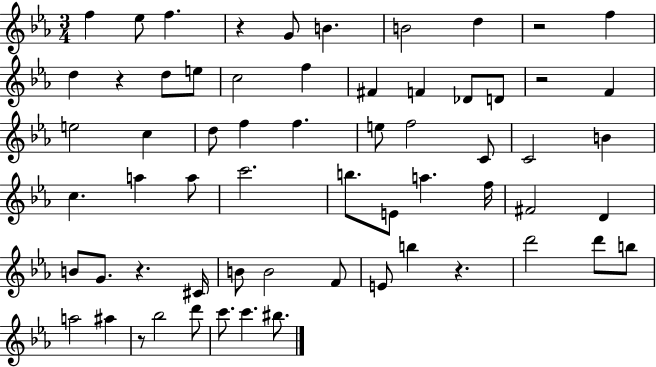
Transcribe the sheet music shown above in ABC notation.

X:1
T:
M:3/4
L:1/8
K:Eb
f2 e f3 | z2 G =B3 | =B4 d2 | z4 f2 |
d2 z2 d =e | c4 f2 | ^F2 =F2 _D =D | z4 F2 |
=e4 c2 | d f2 f3 | =e f4 C | C4 =B2 |
c3 =a2 =a | c'6 | =b3/2 =E =a3 f/2 | ^F4 D2 |
=B G3/2 z3 ^C/2 | =B =B4 F | =E =b2 z3 | d'4 d' =b |
=a4 ^a2 | z b4 d' | c'3/2 c'3 ^b3/2 |]